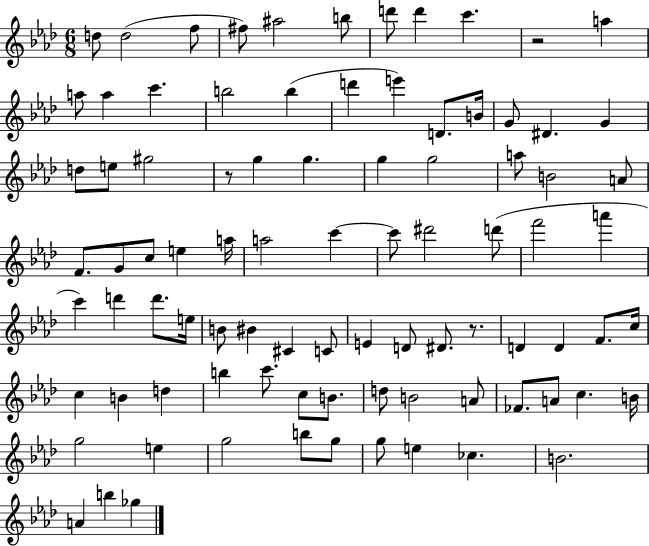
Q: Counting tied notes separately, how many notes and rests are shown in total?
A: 88